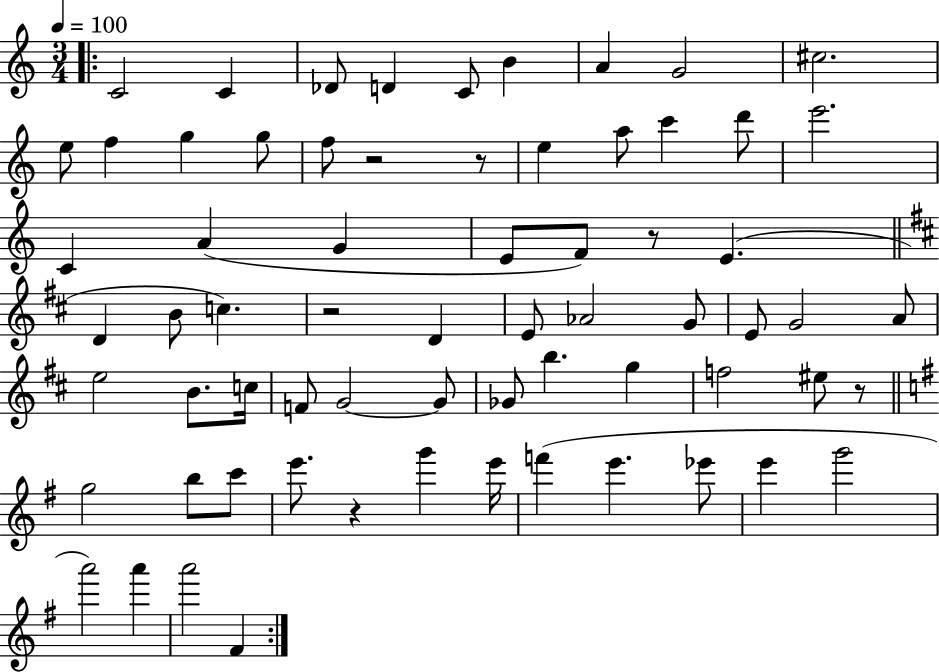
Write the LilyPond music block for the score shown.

{
  \clef treble
  \numericTimeSignature
  \time 3/4
  \key c \major
  \tempo 4 = 100
  \repeat volta 2 { \bar ".|:" c'2 c'4 | des'8 d'4 c'8 b'4 | a'4 g'2 | cis''2. | \break e''8 f''4 g''4 g''8 | f''8 r2 r8 | e''4 a''8 c'''4 d'''8 | e'''2. | \break c'4 a'4( g'4 | e'8 f'8) r8 e'4.( | \bar "||" \break \key d \major d'4 b'8 c''4.) | r2 d'4 | e'8 aes'2 g'8 | e'8 g'2 a'8 | \break e''2 b'8. c''16 | f'8 g'2~ g'8 | ges'8 b''4. g''4 | f''2 eis''8 r8 | \break \bar "||" \break \key e \minor g''2 b''8 c'''8 | e'''8. r4 g'''4 e'''16 | f'''4( e'''4. ees'''8 | e'''4 g'''2 | \break a'''2) a'''4 | a'''2 fis'4 | }
}